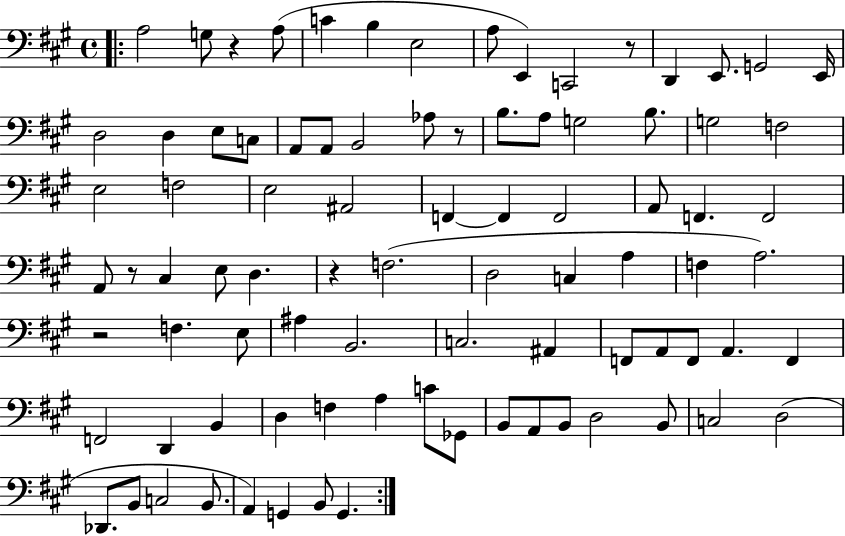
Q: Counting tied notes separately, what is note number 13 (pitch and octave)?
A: E2